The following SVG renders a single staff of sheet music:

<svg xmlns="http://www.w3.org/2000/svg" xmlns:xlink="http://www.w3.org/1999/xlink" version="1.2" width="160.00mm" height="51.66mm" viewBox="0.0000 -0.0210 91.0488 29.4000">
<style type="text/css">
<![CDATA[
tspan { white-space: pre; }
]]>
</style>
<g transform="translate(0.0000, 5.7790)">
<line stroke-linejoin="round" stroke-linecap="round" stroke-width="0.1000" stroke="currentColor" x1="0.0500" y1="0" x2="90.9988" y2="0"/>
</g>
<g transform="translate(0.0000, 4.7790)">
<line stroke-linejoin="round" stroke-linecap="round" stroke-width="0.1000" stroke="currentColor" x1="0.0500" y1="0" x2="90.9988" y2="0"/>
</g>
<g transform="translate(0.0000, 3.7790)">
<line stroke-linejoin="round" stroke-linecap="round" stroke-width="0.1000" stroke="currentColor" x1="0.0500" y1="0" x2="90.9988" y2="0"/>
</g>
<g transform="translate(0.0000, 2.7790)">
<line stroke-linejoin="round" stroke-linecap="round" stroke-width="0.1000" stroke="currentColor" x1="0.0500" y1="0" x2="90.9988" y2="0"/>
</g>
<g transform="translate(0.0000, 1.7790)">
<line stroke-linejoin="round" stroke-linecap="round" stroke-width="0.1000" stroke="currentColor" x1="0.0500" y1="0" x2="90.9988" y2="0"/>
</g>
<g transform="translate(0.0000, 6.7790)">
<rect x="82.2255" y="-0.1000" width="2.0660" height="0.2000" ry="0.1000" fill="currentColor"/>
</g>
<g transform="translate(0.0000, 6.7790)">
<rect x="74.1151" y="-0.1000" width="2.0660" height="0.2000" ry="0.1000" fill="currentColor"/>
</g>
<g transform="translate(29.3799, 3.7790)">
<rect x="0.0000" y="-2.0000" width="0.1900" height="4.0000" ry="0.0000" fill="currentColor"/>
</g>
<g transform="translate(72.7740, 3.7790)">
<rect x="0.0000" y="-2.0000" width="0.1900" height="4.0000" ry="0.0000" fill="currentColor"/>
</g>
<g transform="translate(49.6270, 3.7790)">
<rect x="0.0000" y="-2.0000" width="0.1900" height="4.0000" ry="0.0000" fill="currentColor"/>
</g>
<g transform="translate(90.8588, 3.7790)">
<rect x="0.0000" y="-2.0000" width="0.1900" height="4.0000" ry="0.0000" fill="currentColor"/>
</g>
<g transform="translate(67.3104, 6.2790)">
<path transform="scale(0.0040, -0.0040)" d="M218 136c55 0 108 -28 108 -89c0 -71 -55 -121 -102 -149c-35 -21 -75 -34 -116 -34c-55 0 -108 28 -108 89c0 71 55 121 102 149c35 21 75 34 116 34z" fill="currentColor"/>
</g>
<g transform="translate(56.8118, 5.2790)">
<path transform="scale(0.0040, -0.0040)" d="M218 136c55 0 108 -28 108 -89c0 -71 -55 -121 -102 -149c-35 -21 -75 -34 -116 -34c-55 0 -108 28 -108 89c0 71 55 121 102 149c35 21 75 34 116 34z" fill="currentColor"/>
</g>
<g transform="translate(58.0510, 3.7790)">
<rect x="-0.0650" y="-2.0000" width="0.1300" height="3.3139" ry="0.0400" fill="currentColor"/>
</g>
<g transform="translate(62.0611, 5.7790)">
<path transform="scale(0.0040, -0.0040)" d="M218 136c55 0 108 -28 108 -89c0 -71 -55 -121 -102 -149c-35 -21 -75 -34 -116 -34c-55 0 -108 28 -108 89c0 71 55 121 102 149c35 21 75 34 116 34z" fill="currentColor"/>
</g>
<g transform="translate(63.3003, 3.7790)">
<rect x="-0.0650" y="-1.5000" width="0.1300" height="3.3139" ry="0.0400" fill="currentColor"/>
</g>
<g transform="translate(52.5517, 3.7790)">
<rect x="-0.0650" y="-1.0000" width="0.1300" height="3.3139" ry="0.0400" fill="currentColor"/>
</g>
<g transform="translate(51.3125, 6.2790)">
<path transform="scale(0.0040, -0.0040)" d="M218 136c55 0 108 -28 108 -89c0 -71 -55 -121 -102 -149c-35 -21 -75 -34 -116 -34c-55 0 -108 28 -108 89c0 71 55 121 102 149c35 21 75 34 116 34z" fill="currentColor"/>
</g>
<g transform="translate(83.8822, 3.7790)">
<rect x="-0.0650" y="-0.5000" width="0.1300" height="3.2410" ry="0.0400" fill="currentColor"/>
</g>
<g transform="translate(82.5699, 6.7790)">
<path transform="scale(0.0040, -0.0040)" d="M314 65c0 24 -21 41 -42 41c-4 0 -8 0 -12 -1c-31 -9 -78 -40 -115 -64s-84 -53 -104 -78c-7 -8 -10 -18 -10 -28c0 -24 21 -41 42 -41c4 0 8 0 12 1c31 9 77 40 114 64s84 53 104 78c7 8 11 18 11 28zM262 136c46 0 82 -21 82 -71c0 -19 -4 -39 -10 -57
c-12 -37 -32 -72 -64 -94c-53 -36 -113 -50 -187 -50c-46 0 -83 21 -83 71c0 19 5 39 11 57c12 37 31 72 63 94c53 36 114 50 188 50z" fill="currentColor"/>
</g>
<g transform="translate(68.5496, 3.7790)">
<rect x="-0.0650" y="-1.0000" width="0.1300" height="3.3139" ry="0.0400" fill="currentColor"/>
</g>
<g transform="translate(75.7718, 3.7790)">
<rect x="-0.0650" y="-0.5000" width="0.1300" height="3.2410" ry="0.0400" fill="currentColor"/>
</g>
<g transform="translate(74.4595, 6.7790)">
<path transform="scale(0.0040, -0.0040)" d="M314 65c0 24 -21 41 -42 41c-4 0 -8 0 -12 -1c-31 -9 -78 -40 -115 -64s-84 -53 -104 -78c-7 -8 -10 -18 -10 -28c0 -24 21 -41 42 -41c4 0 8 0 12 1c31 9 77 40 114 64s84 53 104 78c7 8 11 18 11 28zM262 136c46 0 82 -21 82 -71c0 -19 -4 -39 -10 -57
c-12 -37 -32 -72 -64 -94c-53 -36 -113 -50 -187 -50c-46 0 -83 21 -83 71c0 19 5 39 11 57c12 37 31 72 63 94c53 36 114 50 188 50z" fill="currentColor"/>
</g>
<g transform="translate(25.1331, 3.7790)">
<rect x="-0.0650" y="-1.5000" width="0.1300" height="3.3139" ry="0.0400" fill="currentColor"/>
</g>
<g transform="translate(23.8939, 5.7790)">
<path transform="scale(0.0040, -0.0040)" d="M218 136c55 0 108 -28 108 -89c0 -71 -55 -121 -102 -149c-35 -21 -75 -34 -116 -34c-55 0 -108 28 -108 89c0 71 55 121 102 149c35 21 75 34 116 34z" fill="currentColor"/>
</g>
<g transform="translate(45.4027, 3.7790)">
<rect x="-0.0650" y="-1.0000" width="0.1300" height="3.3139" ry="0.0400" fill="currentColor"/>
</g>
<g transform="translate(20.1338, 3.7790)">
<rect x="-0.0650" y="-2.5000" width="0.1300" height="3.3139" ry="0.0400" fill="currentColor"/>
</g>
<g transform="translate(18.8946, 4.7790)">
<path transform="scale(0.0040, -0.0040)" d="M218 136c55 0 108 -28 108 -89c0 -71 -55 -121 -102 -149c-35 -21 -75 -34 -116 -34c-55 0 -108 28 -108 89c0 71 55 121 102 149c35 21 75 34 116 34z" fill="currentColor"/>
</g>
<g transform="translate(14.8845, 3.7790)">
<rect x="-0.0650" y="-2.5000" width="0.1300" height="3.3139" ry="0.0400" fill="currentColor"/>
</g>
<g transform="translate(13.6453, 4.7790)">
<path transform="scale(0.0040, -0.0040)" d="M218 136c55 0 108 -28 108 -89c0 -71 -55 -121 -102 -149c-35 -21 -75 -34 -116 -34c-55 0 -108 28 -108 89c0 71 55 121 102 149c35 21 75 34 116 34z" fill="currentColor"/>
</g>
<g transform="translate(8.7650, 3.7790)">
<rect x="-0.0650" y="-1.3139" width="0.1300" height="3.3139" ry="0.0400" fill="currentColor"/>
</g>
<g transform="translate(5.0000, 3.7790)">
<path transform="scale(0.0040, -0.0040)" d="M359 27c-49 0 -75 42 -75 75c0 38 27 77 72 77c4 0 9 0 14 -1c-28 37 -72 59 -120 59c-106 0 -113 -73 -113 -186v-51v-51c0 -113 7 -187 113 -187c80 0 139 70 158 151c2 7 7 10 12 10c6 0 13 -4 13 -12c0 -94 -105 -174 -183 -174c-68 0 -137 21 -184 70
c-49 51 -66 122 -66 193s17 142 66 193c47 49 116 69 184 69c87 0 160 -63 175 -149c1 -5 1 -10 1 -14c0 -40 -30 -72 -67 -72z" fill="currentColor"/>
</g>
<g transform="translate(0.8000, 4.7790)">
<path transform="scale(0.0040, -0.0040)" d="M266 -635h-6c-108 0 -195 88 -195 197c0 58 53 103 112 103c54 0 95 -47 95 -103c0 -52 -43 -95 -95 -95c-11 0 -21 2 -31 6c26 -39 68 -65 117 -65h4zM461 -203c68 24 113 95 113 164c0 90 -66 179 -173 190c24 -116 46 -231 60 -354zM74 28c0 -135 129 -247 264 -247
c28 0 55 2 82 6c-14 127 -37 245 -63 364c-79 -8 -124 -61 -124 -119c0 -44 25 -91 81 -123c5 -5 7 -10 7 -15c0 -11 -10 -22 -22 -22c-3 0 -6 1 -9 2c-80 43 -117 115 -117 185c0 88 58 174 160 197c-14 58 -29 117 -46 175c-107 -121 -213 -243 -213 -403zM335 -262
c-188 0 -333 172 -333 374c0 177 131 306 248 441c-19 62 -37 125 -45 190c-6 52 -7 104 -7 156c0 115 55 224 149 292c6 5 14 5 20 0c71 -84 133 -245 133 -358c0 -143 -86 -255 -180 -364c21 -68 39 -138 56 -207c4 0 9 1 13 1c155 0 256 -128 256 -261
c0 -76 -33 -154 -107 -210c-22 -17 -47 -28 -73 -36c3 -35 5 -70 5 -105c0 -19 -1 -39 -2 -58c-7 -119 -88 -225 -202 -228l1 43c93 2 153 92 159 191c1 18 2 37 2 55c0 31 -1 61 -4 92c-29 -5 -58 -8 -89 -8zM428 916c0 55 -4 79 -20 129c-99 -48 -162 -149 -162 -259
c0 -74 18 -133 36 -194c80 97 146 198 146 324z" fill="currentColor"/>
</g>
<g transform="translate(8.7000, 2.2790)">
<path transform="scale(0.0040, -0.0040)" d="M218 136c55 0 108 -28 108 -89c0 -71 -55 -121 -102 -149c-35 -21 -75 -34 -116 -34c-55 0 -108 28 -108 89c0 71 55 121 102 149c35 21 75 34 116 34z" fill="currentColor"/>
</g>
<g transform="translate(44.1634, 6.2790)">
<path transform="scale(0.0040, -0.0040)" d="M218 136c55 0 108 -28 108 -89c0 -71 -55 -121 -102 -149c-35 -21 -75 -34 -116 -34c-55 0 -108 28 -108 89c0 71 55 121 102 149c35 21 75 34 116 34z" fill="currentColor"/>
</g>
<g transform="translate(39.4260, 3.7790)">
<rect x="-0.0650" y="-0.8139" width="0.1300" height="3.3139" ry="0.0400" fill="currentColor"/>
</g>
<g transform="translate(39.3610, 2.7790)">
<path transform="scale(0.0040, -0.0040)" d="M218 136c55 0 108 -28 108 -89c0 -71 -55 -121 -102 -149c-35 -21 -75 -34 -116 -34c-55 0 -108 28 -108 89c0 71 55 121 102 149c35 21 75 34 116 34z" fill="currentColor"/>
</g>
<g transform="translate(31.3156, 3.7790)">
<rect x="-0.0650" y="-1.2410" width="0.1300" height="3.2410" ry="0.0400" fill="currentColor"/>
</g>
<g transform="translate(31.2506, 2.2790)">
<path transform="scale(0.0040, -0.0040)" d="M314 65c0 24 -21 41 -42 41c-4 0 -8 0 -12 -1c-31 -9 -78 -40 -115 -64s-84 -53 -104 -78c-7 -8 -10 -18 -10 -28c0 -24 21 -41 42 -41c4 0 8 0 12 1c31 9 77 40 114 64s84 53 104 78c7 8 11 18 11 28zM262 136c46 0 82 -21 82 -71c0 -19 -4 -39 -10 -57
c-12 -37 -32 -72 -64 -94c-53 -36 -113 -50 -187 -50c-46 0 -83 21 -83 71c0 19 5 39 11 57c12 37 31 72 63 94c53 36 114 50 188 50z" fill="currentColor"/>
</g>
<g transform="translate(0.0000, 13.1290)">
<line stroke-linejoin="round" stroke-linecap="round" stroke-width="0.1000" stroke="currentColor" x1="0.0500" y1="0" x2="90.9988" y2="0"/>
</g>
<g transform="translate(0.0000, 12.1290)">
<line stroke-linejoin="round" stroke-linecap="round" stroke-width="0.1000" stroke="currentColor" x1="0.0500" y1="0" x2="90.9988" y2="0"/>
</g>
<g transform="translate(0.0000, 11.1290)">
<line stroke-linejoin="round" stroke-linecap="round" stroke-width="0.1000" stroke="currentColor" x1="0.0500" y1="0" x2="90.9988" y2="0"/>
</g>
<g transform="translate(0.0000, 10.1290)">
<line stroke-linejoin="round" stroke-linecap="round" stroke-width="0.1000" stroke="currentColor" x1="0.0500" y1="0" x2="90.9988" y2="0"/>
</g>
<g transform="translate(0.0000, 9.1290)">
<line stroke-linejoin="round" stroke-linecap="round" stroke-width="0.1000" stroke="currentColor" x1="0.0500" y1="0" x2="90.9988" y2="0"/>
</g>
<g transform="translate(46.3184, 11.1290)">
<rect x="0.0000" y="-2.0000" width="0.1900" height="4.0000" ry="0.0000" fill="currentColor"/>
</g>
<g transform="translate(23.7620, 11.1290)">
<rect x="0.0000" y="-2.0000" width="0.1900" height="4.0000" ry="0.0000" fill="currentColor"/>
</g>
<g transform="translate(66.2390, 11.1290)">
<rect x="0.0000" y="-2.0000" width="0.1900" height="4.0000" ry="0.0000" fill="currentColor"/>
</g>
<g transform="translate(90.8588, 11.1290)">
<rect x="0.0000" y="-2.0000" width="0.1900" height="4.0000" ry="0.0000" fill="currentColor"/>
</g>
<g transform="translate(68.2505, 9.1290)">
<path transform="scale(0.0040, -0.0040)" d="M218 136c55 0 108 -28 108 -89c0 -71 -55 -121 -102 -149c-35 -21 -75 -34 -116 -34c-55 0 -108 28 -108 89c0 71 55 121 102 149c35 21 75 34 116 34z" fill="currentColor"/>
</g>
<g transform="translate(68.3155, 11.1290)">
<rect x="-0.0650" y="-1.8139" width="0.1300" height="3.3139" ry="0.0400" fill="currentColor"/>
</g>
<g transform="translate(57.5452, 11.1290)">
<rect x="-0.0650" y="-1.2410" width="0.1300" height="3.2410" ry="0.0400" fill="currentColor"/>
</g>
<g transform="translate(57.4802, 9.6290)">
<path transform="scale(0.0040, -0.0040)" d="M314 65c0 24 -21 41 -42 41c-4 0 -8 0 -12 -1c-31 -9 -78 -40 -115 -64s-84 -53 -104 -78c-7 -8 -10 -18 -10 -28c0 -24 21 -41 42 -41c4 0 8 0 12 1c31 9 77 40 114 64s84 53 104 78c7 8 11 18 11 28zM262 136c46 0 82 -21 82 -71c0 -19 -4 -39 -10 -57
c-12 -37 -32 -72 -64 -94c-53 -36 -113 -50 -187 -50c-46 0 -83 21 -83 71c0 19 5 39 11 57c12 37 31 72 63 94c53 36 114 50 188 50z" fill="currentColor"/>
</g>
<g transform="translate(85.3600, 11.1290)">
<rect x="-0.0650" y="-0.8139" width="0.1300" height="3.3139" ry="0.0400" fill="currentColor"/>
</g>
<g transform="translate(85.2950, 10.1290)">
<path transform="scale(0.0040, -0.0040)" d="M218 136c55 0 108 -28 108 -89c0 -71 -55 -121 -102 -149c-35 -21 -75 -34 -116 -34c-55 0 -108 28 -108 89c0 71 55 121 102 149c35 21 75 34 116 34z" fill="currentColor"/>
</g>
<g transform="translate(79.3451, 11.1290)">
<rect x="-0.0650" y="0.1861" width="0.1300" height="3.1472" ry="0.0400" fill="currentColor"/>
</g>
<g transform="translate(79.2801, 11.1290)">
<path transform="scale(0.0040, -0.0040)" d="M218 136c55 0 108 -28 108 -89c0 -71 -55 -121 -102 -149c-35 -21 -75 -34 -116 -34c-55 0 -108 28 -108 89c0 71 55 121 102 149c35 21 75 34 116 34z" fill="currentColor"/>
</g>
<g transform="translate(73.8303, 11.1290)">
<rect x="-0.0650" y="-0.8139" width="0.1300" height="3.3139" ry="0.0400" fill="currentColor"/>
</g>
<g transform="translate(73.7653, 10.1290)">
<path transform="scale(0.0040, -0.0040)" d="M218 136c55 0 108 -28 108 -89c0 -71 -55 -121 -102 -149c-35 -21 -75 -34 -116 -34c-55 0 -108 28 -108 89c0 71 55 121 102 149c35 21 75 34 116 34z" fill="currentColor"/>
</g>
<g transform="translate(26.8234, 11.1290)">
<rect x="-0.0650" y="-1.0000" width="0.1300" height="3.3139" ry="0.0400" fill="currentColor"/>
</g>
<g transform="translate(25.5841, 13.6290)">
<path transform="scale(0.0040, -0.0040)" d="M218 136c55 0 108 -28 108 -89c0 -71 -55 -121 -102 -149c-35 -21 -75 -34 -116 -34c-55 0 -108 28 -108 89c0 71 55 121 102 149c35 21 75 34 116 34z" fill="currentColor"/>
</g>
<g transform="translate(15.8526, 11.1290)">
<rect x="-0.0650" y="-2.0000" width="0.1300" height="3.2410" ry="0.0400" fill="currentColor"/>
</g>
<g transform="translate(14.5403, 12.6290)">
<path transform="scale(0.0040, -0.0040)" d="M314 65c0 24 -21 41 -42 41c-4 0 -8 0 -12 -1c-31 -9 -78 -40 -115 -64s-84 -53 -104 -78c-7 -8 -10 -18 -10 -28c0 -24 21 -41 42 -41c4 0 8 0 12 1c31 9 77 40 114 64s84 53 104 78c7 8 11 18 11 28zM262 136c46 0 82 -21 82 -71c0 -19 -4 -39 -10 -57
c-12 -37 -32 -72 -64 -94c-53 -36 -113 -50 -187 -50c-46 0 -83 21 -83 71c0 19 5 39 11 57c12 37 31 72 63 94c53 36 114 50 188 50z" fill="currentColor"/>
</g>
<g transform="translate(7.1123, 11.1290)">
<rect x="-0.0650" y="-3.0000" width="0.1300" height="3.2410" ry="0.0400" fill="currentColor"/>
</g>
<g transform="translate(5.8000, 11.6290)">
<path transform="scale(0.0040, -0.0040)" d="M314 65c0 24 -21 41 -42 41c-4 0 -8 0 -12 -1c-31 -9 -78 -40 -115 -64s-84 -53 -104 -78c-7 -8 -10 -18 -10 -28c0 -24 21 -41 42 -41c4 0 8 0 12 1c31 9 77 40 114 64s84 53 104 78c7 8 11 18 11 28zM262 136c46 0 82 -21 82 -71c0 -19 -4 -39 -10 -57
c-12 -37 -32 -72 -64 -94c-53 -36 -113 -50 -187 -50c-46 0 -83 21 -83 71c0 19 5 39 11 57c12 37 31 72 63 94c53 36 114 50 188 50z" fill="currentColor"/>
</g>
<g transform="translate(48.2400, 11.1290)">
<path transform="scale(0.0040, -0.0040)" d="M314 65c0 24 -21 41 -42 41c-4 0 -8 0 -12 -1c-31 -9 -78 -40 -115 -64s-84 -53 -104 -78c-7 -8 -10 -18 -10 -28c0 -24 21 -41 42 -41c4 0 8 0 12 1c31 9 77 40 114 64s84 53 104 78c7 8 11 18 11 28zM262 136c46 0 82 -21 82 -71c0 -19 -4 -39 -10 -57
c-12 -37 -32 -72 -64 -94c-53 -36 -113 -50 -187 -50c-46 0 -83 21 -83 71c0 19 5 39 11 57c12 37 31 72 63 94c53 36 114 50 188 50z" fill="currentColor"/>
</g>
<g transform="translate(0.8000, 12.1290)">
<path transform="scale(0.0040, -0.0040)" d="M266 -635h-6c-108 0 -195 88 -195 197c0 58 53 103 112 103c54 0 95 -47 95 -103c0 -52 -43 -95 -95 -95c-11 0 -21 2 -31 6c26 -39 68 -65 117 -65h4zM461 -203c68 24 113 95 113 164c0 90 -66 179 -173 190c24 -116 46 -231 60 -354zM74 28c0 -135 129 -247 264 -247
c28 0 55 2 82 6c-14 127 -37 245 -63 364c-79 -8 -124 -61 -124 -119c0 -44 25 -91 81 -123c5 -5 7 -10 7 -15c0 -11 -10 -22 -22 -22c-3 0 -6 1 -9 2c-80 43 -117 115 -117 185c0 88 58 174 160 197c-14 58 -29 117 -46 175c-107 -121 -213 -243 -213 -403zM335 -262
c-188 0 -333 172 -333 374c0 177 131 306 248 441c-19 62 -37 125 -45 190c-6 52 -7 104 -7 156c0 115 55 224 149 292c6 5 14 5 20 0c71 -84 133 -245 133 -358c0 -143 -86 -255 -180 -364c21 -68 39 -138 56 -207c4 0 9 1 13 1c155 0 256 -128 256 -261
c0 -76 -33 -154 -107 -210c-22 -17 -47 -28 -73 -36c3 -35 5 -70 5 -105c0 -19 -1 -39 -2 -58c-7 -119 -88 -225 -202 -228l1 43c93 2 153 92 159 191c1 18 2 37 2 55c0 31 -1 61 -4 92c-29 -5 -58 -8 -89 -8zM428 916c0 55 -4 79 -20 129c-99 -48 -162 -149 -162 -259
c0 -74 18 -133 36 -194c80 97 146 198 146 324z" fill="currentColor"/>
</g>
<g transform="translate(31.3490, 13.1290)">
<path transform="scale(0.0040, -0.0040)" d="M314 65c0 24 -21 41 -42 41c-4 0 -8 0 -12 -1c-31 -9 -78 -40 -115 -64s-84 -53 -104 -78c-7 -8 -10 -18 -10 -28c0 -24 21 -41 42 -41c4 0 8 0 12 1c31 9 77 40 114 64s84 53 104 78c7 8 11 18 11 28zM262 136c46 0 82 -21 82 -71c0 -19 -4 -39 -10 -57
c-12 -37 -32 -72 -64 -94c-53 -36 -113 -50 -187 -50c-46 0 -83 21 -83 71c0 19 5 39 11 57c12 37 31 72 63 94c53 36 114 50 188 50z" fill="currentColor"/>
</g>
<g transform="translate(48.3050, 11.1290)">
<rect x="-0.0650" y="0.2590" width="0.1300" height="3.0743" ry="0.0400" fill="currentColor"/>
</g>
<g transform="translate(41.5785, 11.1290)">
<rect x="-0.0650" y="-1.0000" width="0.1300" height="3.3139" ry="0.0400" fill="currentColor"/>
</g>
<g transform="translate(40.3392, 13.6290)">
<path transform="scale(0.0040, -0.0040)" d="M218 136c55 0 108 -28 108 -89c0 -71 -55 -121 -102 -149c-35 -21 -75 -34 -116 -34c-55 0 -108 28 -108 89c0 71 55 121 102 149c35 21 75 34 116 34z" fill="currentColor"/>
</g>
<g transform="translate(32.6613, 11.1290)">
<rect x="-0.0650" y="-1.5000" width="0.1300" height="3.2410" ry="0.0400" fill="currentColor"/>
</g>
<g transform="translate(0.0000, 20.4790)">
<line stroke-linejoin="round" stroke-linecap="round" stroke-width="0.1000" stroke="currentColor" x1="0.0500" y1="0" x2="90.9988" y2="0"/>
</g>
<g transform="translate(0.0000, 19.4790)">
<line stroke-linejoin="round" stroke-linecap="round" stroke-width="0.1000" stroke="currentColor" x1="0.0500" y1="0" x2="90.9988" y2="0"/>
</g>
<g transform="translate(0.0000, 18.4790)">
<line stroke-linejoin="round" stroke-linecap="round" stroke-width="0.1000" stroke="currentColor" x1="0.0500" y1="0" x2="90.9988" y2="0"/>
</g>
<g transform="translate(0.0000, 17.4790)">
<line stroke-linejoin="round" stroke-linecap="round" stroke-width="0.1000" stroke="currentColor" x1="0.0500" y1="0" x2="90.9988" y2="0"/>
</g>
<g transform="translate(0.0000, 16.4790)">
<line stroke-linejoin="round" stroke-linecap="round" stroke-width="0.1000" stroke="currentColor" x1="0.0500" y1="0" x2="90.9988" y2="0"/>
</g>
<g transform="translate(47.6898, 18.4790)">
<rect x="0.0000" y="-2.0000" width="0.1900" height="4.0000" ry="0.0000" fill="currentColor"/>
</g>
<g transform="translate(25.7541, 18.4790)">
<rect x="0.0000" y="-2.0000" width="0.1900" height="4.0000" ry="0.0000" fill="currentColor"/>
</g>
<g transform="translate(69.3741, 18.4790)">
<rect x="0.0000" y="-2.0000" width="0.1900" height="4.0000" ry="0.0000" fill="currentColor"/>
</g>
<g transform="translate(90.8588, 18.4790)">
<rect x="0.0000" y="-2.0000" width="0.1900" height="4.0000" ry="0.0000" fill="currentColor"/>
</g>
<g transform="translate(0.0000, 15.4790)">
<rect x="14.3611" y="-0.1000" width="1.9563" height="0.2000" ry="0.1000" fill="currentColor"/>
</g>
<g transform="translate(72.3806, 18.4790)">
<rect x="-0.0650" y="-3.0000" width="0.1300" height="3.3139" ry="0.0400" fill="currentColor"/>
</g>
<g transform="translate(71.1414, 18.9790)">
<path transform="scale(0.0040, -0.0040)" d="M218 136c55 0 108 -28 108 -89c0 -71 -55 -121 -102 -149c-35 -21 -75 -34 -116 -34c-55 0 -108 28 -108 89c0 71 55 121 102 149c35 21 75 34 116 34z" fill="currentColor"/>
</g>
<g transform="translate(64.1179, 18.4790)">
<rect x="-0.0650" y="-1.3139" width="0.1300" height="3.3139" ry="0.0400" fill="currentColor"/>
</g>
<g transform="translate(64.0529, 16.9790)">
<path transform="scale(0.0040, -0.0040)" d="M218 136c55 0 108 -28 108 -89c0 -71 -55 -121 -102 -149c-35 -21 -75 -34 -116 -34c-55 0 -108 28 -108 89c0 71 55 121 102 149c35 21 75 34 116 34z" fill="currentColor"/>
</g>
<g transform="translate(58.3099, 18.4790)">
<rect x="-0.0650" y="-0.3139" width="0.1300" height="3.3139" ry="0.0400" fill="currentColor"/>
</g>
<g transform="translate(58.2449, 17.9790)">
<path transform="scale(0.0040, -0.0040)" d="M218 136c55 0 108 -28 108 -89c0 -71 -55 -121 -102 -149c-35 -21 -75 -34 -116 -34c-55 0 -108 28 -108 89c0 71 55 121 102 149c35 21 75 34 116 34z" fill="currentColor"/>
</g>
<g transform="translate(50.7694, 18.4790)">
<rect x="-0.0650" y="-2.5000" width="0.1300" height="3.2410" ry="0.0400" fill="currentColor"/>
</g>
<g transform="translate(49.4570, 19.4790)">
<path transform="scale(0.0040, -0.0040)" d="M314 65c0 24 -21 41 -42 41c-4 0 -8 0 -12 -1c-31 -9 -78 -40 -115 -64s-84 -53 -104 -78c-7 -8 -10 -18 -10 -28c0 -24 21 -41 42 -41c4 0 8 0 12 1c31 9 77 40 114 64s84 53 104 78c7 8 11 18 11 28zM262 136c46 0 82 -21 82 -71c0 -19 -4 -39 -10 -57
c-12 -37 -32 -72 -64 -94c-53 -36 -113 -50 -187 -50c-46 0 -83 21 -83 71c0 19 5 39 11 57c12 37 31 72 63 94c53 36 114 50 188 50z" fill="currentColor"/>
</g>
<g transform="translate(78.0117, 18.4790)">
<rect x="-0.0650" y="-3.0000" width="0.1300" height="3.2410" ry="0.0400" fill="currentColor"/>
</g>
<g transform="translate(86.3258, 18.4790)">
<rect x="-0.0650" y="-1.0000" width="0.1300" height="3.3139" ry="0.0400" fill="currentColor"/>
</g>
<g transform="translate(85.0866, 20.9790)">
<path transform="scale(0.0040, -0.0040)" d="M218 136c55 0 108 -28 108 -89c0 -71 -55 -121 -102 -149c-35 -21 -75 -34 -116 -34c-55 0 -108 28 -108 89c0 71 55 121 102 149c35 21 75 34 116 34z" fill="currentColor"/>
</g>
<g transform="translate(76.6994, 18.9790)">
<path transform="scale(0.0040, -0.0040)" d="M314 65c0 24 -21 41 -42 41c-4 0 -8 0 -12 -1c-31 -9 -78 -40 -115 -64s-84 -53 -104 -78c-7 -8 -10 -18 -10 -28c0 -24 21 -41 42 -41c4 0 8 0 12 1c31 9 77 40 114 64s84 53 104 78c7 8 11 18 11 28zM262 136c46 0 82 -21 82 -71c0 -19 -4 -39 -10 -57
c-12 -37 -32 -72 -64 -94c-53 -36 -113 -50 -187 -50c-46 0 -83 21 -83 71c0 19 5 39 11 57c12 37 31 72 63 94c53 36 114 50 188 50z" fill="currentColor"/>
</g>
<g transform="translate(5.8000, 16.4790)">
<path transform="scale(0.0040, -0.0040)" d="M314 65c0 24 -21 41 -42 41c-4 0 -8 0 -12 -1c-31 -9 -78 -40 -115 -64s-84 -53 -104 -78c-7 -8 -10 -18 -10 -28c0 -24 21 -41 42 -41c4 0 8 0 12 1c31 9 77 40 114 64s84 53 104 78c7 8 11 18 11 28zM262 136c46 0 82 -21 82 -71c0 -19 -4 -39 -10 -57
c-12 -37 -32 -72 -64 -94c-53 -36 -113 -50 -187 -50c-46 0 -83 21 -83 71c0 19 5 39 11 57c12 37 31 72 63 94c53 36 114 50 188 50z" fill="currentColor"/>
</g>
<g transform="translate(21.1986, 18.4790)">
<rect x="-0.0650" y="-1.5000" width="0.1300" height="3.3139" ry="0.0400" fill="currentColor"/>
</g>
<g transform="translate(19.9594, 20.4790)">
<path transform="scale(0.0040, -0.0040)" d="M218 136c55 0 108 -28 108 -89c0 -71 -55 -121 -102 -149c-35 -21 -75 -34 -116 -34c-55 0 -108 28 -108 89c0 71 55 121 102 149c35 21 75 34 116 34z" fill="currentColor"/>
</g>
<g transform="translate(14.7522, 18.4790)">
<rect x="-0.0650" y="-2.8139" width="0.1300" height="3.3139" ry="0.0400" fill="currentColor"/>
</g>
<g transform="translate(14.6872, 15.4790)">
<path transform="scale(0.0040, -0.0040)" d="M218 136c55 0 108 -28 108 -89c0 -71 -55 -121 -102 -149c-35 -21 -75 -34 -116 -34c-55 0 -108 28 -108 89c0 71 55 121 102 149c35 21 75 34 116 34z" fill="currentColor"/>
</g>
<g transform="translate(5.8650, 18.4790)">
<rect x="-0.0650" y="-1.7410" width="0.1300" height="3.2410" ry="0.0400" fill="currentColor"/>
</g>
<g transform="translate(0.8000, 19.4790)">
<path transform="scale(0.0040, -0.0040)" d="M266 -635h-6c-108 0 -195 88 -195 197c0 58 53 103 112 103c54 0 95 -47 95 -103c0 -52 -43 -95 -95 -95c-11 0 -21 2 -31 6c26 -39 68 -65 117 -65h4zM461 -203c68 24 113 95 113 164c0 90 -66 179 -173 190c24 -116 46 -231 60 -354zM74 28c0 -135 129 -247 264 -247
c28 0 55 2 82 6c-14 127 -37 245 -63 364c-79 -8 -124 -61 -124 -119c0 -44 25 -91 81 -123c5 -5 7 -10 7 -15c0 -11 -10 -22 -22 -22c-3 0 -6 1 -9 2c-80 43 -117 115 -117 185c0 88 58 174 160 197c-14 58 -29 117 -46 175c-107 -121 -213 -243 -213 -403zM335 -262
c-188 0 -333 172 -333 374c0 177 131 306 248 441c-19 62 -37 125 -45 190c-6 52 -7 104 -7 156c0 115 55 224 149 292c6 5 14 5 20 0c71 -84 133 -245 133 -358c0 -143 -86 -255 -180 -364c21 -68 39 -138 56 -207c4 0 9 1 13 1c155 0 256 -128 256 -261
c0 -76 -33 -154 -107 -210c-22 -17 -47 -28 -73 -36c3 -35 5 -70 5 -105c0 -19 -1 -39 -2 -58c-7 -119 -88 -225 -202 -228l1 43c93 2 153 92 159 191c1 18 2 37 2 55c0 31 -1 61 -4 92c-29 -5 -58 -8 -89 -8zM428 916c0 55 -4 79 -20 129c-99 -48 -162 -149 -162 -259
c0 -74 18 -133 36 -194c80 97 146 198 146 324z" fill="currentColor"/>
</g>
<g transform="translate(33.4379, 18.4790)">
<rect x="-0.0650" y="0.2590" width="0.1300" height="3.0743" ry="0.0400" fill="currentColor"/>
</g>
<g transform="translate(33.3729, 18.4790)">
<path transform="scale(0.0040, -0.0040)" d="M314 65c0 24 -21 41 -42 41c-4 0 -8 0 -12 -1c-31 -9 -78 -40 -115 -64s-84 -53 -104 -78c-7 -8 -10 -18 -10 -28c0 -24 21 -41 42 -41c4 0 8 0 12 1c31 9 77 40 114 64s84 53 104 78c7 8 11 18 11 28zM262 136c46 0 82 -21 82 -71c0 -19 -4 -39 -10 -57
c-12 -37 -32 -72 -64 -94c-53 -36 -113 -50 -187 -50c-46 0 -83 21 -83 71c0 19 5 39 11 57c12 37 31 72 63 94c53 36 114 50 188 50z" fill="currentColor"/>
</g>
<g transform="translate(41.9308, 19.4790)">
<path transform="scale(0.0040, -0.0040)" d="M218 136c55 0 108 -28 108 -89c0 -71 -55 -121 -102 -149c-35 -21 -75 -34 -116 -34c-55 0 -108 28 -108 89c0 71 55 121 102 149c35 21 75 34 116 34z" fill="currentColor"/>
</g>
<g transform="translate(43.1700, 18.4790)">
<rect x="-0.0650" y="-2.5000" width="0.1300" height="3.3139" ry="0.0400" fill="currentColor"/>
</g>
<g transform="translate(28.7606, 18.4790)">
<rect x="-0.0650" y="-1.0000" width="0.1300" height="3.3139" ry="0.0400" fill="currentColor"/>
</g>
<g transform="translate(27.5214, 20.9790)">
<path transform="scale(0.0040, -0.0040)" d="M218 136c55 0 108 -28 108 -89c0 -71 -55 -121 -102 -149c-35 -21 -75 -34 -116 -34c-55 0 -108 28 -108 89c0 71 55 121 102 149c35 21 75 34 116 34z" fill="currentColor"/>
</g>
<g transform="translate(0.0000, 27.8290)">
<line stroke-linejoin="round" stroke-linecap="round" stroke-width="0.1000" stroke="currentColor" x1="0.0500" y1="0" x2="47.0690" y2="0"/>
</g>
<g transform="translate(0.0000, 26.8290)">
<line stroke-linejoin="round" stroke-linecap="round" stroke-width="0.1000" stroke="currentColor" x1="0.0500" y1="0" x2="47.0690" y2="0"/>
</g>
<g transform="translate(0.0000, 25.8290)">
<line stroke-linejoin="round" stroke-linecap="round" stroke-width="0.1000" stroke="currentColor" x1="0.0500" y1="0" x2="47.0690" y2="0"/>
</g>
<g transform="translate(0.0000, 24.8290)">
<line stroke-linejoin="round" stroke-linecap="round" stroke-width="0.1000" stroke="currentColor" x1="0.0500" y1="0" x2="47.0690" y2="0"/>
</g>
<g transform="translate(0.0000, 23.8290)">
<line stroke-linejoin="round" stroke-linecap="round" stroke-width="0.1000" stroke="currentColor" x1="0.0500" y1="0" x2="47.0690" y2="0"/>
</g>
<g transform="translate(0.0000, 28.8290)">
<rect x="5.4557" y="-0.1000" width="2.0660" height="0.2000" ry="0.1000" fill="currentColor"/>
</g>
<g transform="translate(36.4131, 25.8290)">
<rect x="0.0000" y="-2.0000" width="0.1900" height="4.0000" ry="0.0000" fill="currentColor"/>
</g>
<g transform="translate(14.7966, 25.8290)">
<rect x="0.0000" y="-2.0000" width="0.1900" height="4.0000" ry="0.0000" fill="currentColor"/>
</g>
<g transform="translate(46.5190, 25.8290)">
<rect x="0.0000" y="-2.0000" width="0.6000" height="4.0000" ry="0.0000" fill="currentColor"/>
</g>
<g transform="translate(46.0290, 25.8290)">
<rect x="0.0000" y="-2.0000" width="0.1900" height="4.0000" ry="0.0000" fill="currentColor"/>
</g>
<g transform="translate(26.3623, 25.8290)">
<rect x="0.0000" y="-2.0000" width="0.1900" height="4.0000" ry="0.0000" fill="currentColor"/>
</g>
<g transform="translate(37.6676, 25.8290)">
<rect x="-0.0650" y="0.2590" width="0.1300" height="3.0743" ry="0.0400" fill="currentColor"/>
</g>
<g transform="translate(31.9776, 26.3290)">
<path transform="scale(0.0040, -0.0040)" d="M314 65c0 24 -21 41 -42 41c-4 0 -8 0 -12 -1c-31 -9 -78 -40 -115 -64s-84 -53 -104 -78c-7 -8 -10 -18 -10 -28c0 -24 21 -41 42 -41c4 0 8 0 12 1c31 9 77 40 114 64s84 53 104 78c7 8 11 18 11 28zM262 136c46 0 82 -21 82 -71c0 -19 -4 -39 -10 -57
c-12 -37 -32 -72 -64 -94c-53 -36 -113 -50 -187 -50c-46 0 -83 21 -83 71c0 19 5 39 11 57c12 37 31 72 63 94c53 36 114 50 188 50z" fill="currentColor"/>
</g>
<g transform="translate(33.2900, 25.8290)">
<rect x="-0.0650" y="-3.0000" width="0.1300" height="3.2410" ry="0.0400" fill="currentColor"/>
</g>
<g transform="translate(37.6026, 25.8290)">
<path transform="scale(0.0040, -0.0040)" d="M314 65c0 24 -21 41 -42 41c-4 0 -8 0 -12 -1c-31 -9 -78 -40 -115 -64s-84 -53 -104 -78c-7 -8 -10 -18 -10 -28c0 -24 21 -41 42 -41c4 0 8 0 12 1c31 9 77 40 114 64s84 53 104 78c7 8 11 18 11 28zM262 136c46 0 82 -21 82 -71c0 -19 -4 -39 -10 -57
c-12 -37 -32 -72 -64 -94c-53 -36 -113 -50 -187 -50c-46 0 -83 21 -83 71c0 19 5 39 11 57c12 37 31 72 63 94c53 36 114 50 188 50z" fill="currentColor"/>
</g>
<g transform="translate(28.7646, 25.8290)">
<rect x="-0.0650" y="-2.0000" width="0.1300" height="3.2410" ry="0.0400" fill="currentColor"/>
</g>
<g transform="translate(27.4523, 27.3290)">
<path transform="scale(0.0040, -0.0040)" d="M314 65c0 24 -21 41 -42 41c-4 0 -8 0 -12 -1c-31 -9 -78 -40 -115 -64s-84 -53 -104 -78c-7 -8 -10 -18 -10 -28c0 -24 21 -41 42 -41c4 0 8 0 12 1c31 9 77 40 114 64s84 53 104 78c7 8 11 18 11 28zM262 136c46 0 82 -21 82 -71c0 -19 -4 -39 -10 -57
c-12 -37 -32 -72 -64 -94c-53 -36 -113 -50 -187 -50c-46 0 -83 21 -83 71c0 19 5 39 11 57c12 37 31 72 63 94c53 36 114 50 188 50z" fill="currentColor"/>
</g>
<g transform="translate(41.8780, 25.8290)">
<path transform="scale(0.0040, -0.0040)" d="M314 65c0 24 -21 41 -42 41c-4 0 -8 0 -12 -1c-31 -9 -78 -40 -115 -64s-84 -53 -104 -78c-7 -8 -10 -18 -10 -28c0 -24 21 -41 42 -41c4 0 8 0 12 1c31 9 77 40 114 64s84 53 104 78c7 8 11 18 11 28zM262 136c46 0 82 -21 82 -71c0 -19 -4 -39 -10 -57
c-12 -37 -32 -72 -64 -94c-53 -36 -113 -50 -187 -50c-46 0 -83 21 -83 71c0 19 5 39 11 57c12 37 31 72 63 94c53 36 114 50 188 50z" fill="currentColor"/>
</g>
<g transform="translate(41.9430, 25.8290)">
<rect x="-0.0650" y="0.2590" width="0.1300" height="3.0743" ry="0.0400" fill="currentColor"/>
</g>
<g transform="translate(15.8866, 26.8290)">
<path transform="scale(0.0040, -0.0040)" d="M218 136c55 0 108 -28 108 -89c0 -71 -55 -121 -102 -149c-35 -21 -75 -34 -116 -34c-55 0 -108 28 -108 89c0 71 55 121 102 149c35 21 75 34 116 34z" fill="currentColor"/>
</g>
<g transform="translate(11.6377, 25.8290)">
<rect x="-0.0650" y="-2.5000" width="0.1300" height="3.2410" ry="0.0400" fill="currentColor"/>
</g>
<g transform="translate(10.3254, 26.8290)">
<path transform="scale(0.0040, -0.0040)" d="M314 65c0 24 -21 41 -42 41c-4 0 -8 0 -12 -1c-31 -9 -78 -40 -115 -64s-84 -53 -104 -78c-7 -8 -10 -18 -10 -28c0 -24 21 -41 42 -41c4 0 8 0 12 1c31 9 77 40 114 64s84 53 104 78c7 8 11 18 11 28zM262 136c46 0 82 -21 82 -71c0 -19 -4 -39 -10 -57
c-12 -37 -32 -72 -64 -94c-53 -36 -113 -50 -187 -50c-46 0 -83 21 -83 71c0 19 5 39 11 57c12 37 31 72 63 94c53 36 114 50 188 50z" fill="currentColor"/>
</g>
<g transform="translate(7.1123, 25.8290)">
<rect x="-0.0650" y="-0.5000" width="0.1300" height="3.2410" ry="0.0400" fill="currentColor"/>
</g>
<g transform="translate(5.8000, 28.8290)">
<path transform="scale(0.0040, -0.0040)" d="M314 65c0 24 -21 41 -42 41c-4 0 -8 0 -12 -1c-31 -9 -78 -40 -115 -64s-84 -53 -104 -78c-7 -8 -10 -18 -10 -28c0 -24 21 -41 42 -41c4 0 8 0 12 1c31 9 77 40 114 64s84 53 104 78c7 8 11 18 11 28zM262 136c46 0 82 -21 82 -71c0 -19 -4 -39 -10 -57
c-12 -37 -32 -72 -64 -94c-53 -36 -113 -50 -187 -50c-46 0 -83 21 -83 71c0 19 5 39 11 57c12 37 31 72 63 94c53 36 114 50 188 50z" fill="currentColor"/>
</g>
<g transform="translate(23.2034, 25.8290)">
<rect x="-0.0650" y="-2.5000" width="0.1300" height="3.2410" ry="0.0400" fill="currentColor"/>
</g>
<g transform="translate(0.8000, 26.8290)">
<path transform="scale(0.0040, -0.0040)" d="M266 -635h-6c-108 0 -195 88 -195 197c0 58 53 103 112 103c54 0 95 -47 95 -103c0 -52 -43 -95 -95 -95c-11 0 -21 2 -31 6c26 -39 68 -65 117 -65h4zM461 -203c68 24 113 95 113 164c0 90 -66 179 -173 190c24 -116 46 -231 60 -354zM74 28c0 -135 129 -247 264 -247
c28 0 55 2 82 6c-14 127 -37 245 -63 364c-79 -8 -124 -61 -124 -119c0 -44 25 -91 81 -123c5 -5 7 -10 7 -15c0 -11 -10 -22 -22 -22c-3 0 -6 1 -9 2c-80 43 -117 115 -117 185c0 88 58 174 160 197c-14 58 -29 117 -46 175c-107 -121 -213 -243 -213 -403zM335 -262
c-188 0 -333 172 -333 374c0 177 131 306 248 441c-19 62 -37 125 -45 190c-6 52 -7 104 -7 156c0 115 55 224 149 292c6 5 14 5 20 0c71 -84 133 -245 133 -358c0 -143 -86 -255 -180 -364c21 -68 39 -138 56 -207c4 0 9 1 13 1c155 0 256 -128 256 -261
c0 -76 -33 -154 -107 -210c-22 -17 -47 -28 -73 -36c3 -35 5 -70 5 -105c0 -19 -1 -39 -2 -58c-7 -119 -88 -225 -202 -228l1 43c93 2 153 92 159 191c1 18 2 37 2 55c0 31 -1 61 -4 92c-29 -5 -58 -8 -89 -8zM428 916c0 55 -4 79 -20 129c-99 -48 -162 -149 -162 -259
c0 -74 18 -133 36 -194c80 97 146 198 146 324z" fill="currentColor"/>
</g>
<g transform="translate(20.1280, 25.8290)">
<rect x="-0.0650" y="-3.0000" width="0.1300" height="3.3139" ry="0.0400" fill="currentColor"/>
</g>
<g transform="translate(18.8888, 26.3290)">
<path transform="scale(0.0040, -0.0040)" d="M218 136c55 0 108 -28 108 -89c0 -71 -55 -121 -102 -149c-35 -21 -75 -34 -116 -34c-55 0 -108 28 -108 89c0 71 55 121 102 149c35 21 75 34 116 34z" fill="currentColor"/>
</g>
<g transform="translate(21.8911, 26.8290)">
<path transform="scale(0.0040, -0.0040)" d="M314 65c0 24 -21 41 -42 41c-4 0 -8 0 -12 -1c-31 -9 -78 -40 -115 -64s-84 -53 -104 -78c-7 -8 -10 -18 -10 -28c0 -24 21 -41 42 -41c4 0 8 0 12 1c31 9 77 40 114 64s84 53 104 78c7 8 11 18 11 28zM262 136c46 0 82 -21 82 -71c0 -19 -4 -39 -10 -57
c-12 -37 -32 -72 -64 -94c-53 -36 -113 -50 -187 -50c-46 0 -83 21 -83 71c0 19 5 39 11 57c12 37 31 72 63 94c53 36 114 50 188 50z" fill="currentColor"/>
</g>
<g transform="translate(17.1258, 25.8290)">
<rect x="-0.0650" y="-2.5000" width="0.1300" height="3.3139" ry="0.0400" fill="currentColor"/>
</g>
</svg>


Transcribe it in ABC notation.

X:1
T:
M:C
L:1/8
K:C
e2 G2 G2 E2 | e4 d2 D2 | D2 F2 E2 D2 | C4 C4 |
A4 F4 | D2 E4 D2 | B4 e4 | f2 d2 B2 d2 |
f4 a2 E2 | D2 B4 G2 | G4 c2 e2 | A2 A4 D2 |
C4 G4 | G2 A2 G4 | F4 A4 | B4 B4 |]